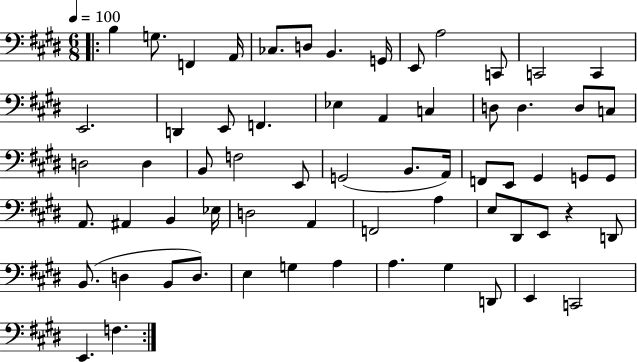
B3/q G3/e. F2/q A2/s Cb3/e. D3/e B2/q. G2/s E2/e A3/h C2/e C2/h C2/q E2/h. D2/q E2/e F2/q. Eb3/q A2/q C3/q D3/e D3/q. D3/e C3/e D3/h D3/q B2/e F3/h E2/e G2/h B2/e. A2/s F2/e E2/e G#2/q G2/e G2/e A2/e. A#2/q B2/q Eb3/s D3/h A2/q F2/h A3/q E3/e D#2/e E2/e R/q D2/e B2/e. D3/q B2/e D3/e. E3/q G3/q A3/q A3/q. G#3/q D2/e E2/q C2/h E2/q. F3/q.